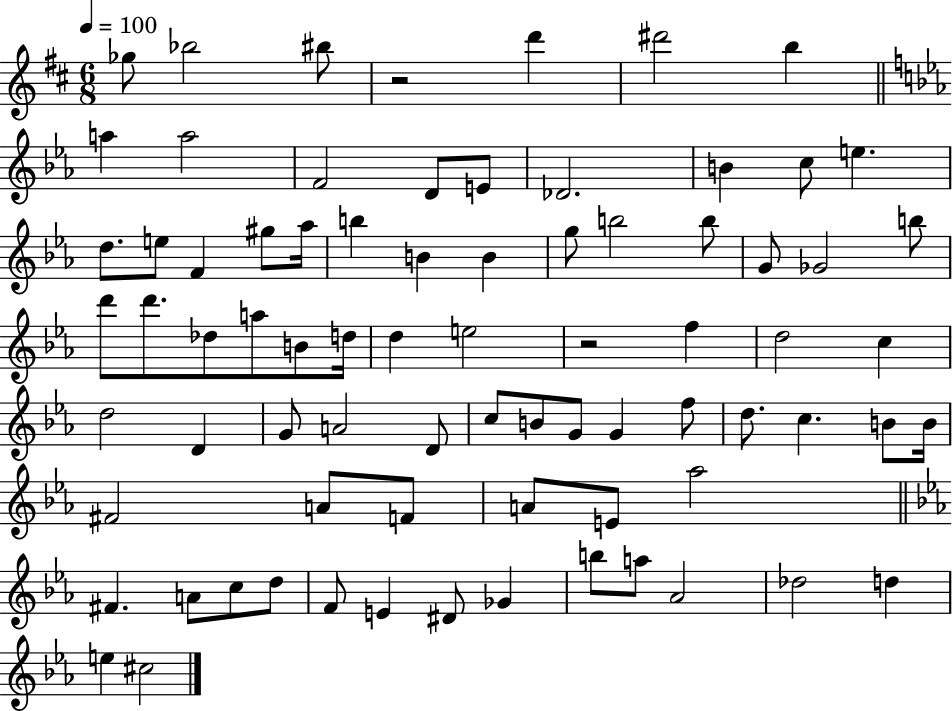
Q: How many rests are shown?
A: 2